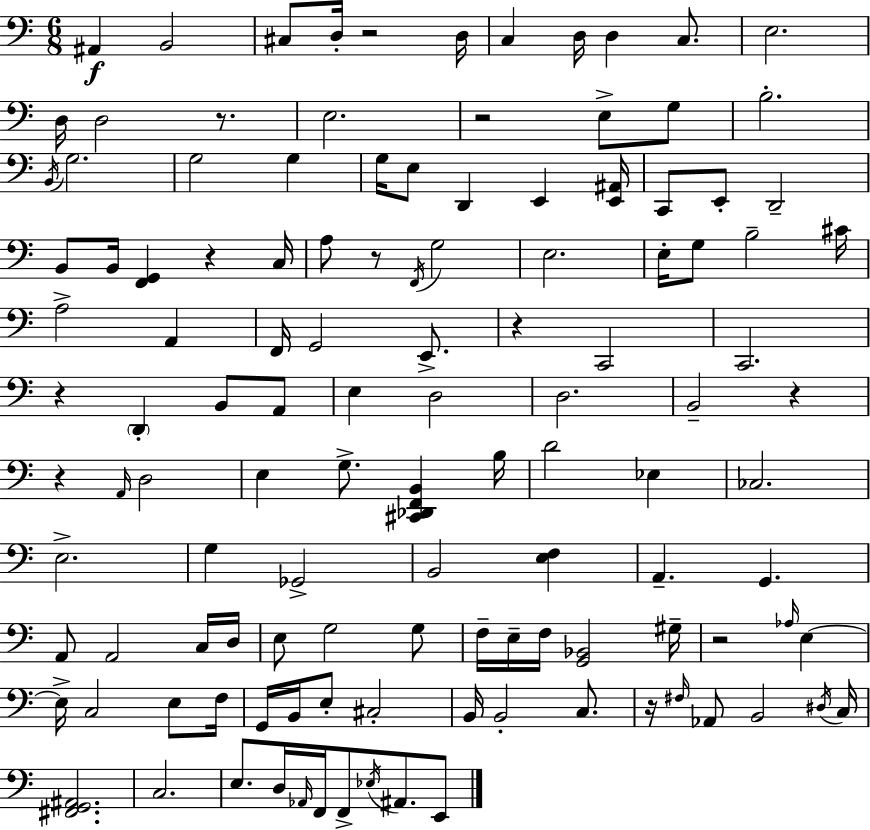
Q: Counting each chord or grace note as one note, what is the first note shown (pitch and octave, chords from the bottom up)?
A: A#2